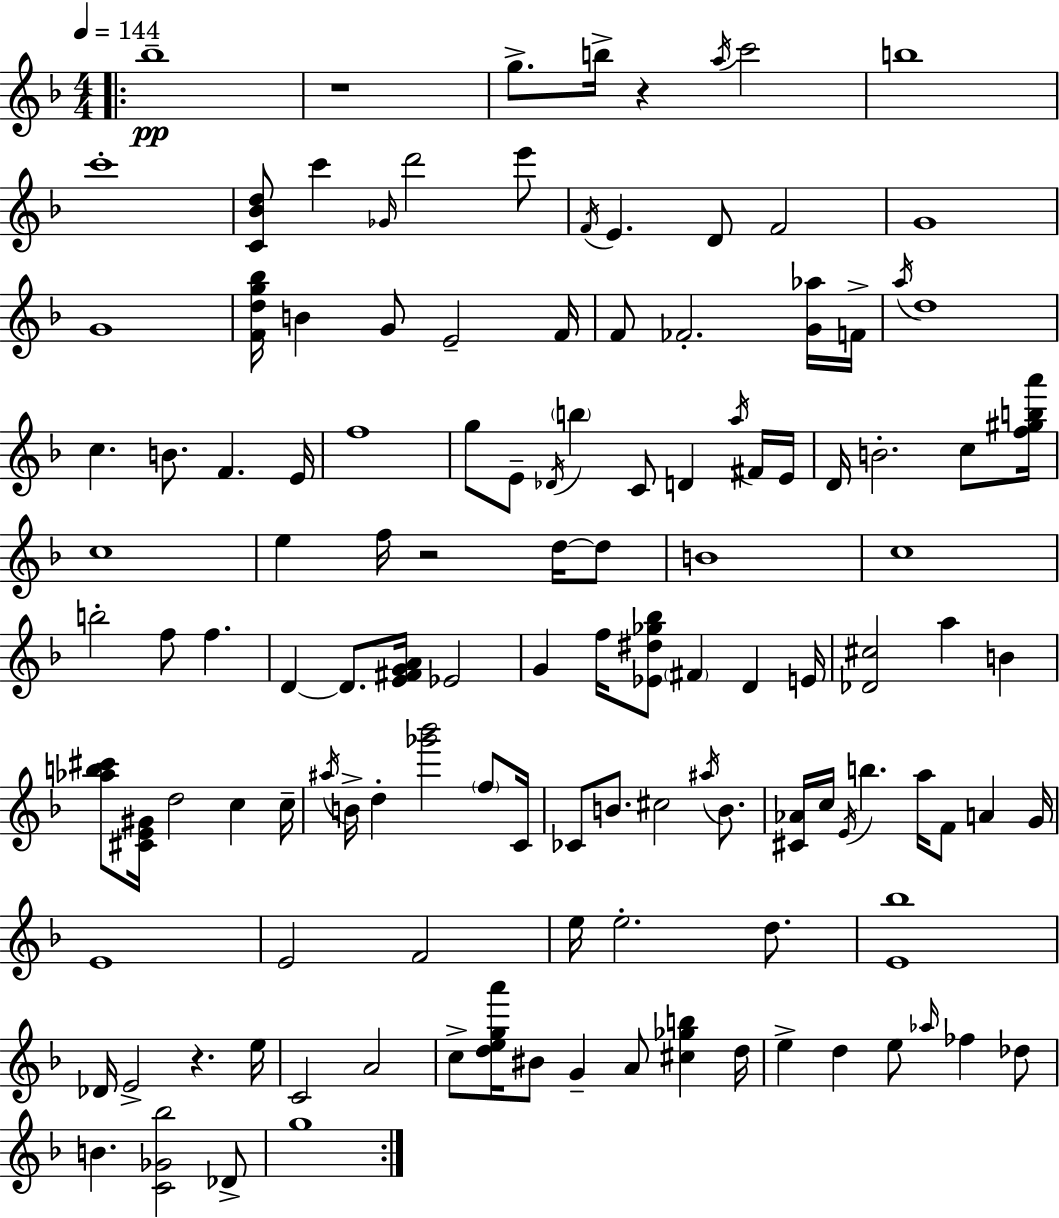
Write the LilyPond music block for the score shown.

{
  \clef treble
  \numericTimeSignature
  \time 4/4
  \key f \major
  \tempo 4 = 144
  \repeat volta 2 { \bar ".|:" bes''1--\pp | r1 | g''8.-> b''16-> r4 \acciaccatura { a''16 } c'''2 | b''1 | \break c'''1-. | <c' bes' d''>8 c'''4 \grace { ges'16 } d'''2 e'''8 | \acciaccatura { f'16 } e'4. d'8 f'2 | g'1 | \break g'1 | <f' d'' g'' bes''>16 b'4 g'8 e'2-- f'16 | f'8 fes'2.-. <g' aes''>16 f'16-> | \acciaccatura { a''16 } d''1 | \break c''4. b'8. f'4. e'16 | f''1 | g''8 e'8-- \acciaccatura { des'16 } \parenthesize b''4 c'8 d'4 \acciaccatura { a''16 } fis'16 e'16 | d'16 b'2.-. c''8 <f'' gis'' b'' a'''>16 | \break c''1 | e''4 f''16 r2 d''16~ d''8 | b'1 | c''1 | \break b''2-. f''8 f''4. | d'4~ d'8. <e' fis' g' a'>16 ees'2 | g'4 f''16 <ees' dis'' ges'' bes''>8 \parenthesize fis'4 d'4 e'16 | <des' cis''>2 a''4 b'4 | \break <aes'' b'' cis'''>8 <cis' e' gis'>16 d''2 c''4 c''16-- | \acciaccatura { ais''16 } b'16-> d''4-. <ges''' bes'''>2 \parenthesize f''8 c'16 | ces'8 b'8. cis''2 \acciaccatura { ais''16 } b'8. | <cis' aes'>16 c''16 \acciaccatura { e'16 } b''4. a''16 f'8 a'4 g'16 | \break e'1 | e'2 f'2 | e''16 e''2.-. d''8. | <e' bes''>1 | \break des'16 e'2-> r4. e''16 | c'2 a'2 | c''8-> <d'' e'' g'' a'''>16 bis'8 g'4-- a'8 <cis'' ges'' b''>4 d''16 | e''4-> d''4 e''8 \grace { aes''16 } fes''4 des''8 | \break b'4. <c' ges' bes''>2 des'8-> | g''1 | }
}